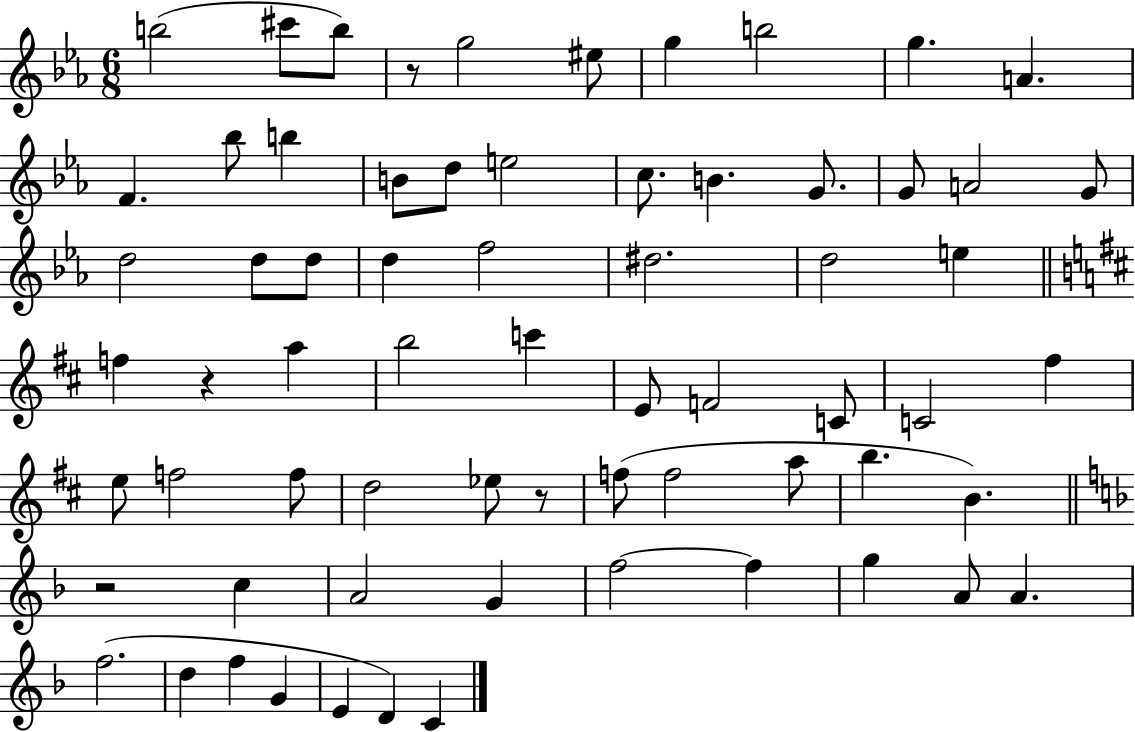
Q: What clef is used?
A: treble